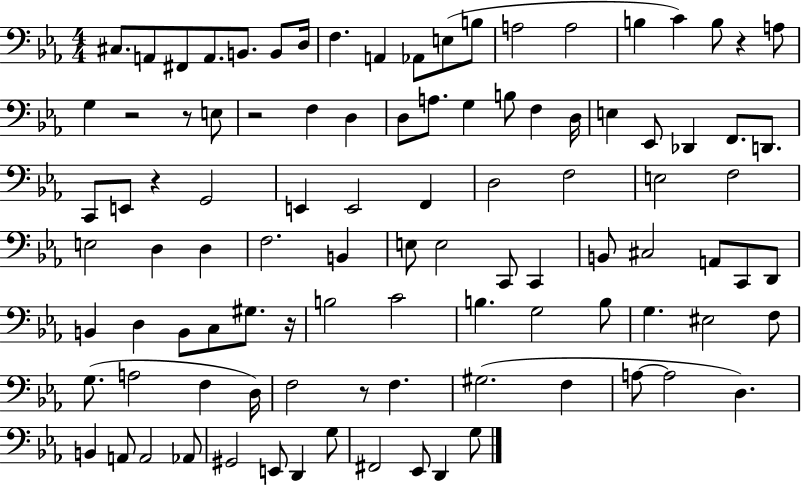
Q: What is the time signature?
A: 4/4